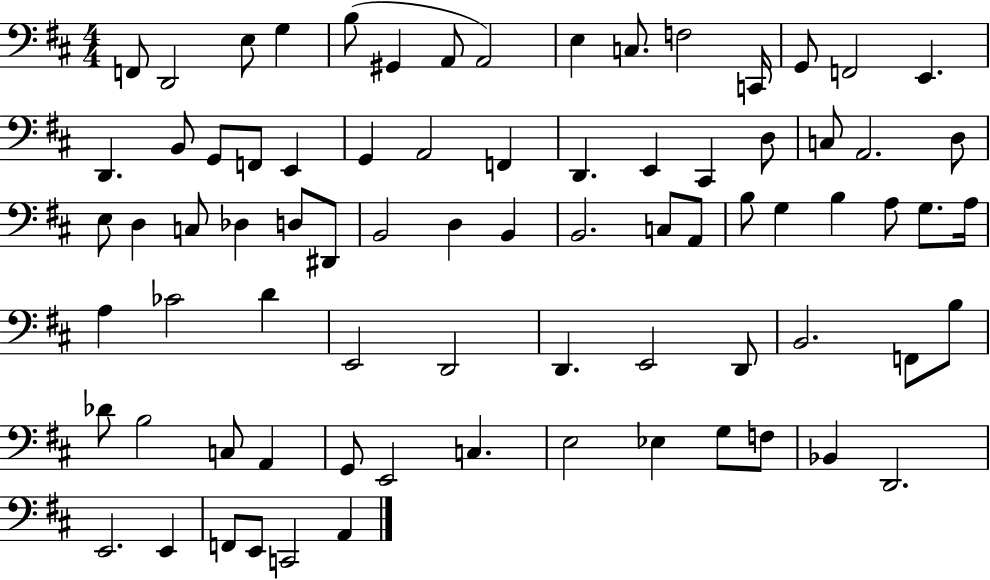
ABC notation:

X:1
T:
M:4/4
L:1/8
K:D clef=bass
=F,, D,,4 E, G,2 | (B, ^G,,2 A,, A,,4) | E,2 =C,3/2 =F,4 =C,,/2 | G,, =F,,4 E,,3 |
D,,3 B,, G,, =F,, E,,2 | G,,2 A,,4 =F,,2 | D,,3 E,,2 C,,2 D, | =C, A,,6 D, |
E, D,2 =C, _D,2 =D, ^D,, | B,,4 D,2 B,,2 | B,,6 =C, A,, | B, G,2 B,2 A, G,3/2 A,/2 |
A,2 _C4 D2 | E,,4 D,,4 | D,,3 E,,4 D,, | B,,6 =F,, B, |
_D B,4 =C, A,,2 | G,, E,,4 =C,3 | E,4 _E,2 G, =F, | _B,,2 D,,6 |
E,,6 E,,2 | =F,, E,, =C,,4 A,,2 |]